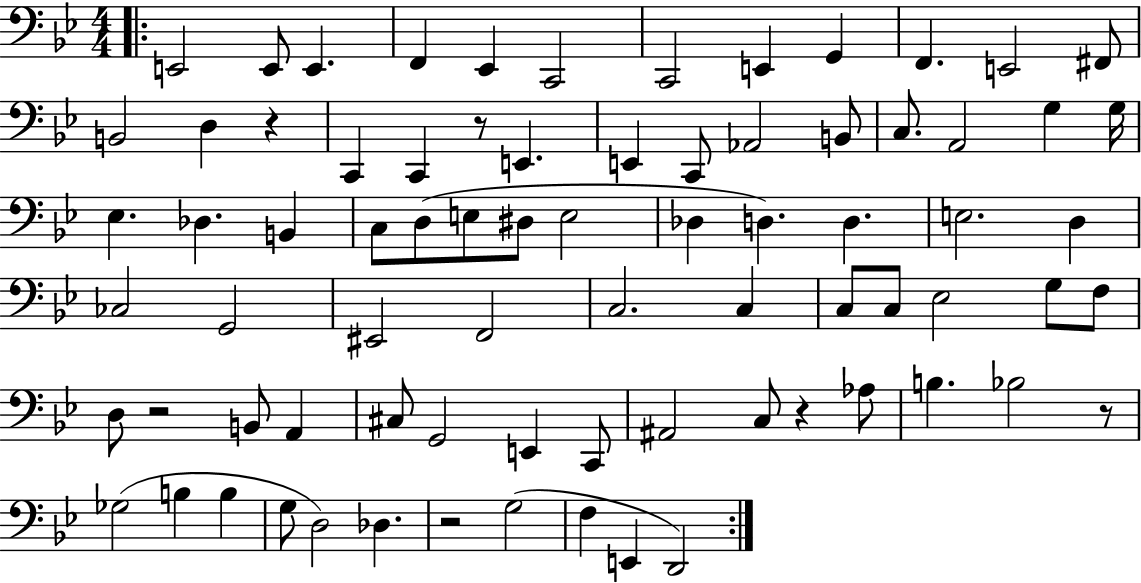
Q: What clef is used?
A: bass